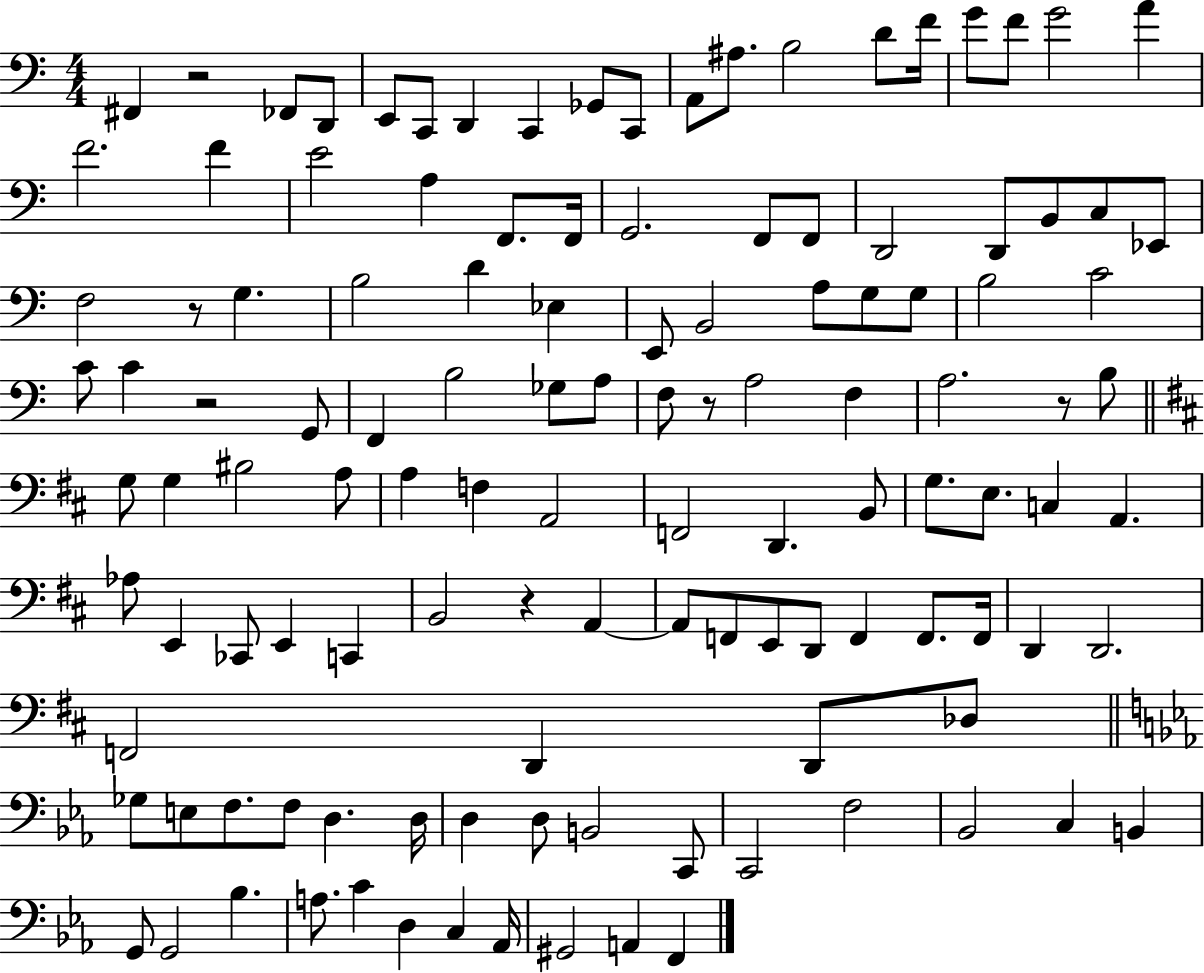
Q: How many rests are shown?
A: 6